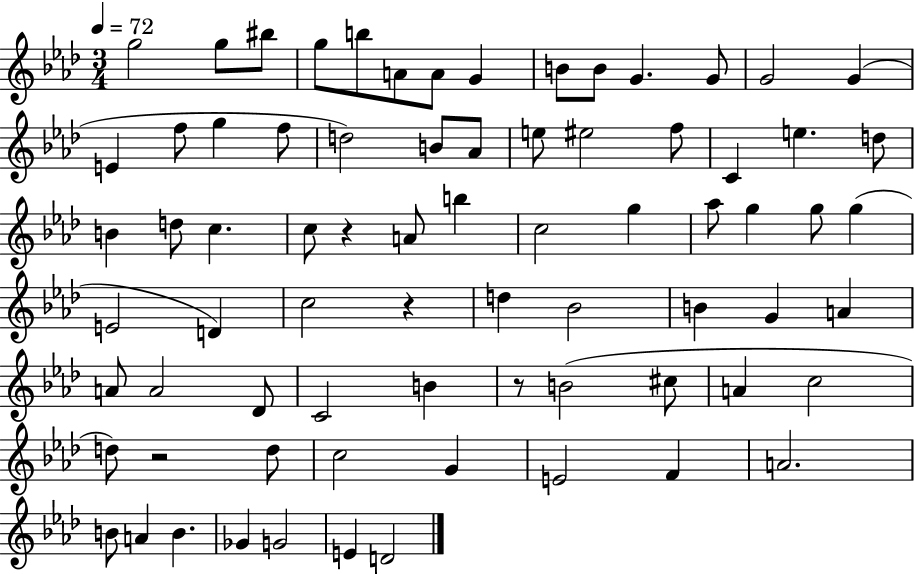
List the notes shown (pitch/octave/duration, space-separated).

G5/h G5/e B#5/e G5/e B5/e A4/e A4/e G4/q B4/e B4/e G4/q. G4/e G4/h G4/q E4/q F5/e G5/q F5/e D5/h B4/e Ab4/e E5/e E#5/h F5/e C4/q E5/q. D5/e B4/q D5/e C5/q. C5/e R/q A4/e B5/q C5/h G5/q Ab5/e G5/q G5/e G5/q E4/h D4/q C5/h R/q D5/q Bb4/h B4/q G4/q A4/q A4/e A4/h Db4/e C4/h B4/q R/e B4/h C#5/e A4/q C5/h D5/e R/h D5/e C5/h G4/q E4/h F4/q A4/h. B4/e A4/q B4/q. Gb4/q G4/h E4/q D4/h